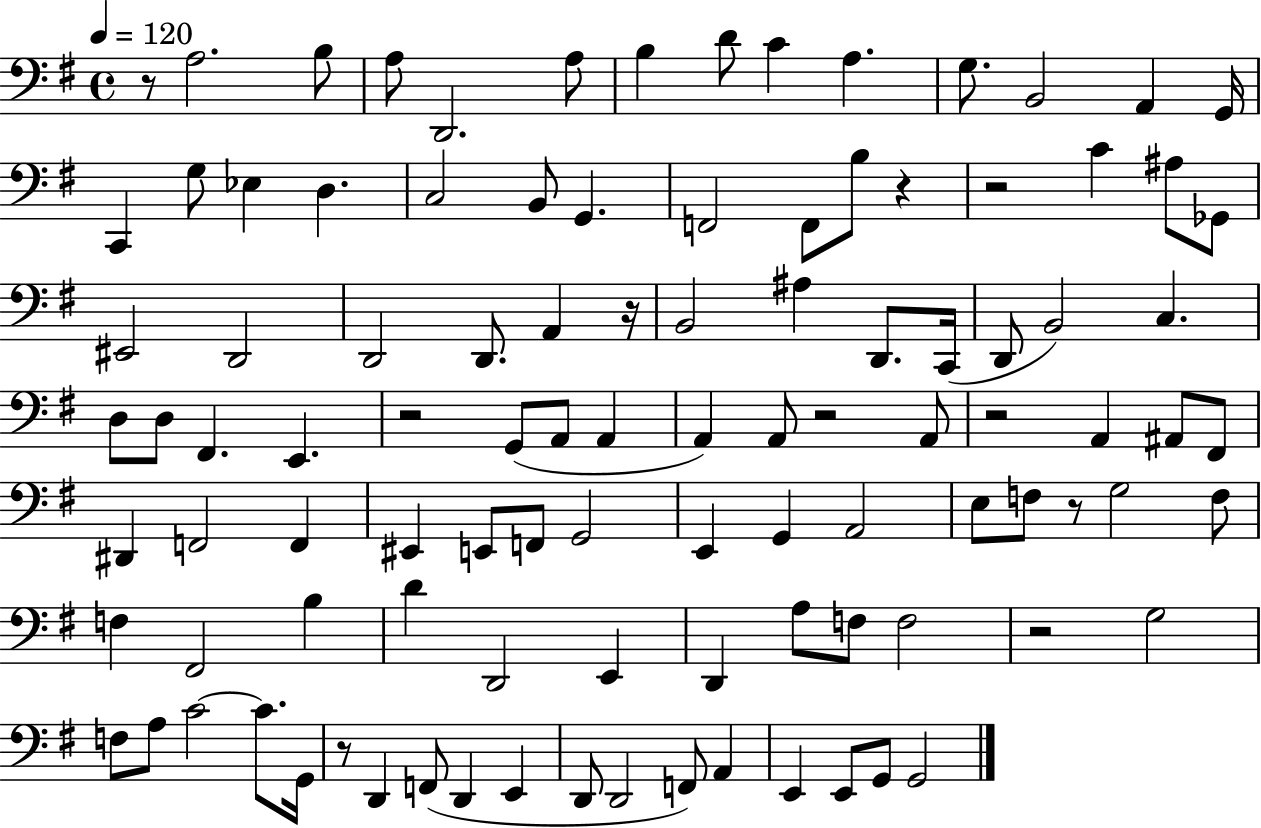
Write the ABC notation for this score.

X:1
T:
M:C
L:1/8
Q:1/4=120
K:G clef=bass
z A,6 B, | A, D,,6 A, | B,2 D C2 A,3 | G,3/2 B,,4 A,,2 G,,/2 |
C,,2 G, _E,2 D,3 | C,4 B,, G,,3 | =F,,4 =F,, B, z2 | z4 C2 ^A, _G,, |
^E,,4 D,,4 | D,,4 D,,3/2 A,,2 z/2 | B,,4 ^A,2 D,,3/2 (C,,/2 | D,, B,,4) C,3 |
D, D, F,,3 E,,3 | z4 (G,, A,, A,,2 | A,,2) A,, z4 A,, | z4 A,,2 ^A,, F,, |
^D,,2 =F,,4 =F,,2 | ^E,,2 =E,, =F,, G,,4 | E,,2 G,,2 A,,4 | E, =F, z G,4 =F, |
=F,2 ^F,,4 B,2 | D2 D,,4 E,,2 | D,,2 A, =F, =F,4 | z4 G,4 |
=F, A, C4- C3/2 G,,/2 | z D,,2 (=F,, D,,2 E,,2 | D,, D,,4 =F,,) A,,2 | E,,2 E,, G,, G,,4 |]